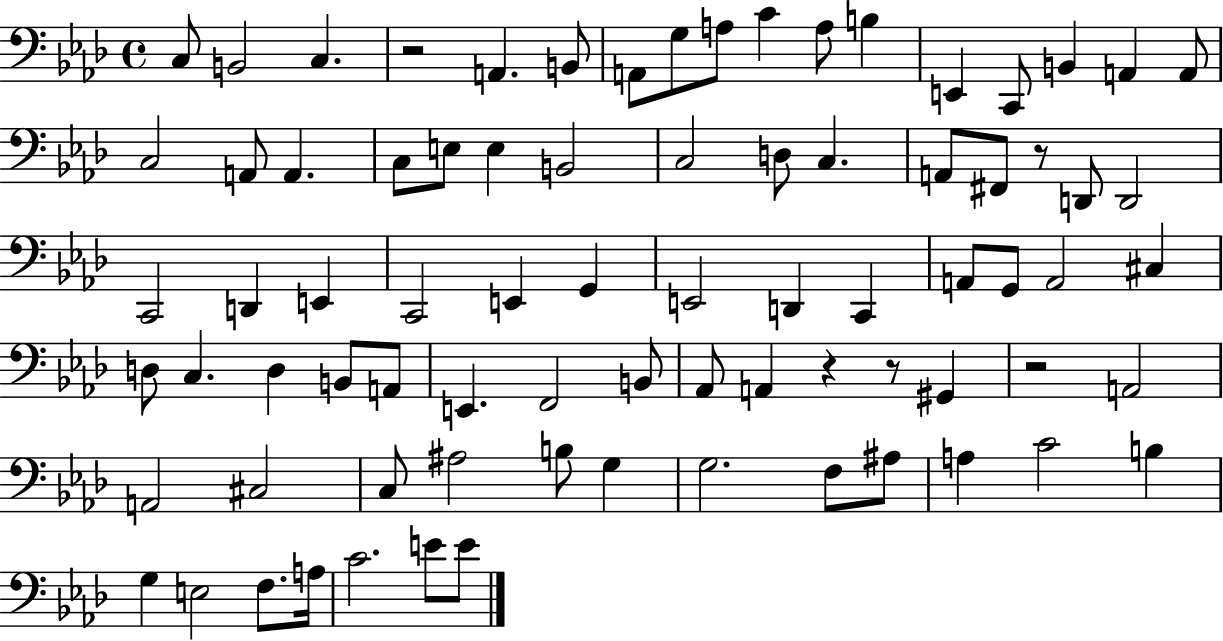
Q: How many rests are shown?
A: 5